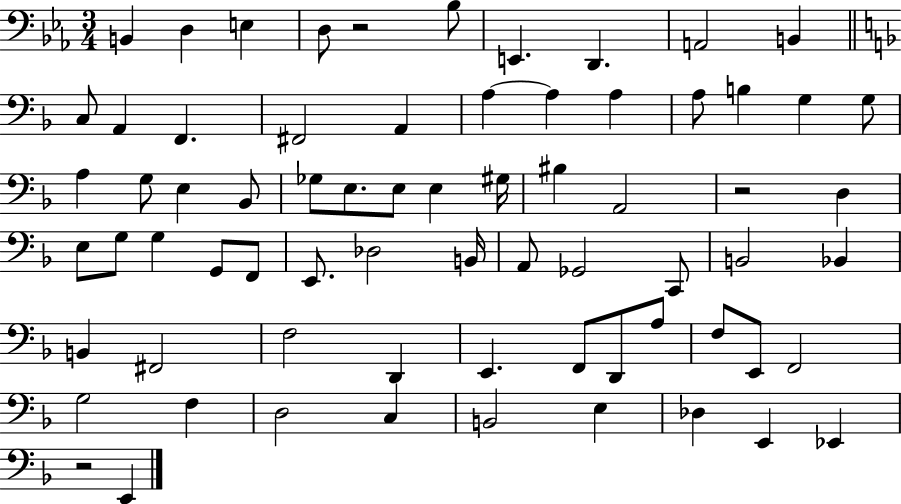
B2/q D3/q E3/q D3/e R/h Bb3/e E2/q. D2/q. A2/h B2/q C3/e A2/q F2/q. F#2/h A2/q A3/q A3/q A3/q A3/e B3/q G3/q G3/e A3/q G3/e E3/q Bb2/e Gb3/e E3/e. E3/e E3/q G#3/s B#3/q A2/h R/h D3/q E3/e G3/e G3/q G2/e F2/e E2/e. Db3/h B2/s A2/e Gb2/h C2/e B2/h Bb2/q B2/q F#2/h F3/h D2/q E2/q. F2/e D2/e A3/e F3/e E2/e F2/h G3/h F3/q D3/h C3/q B2/h E3/q Db3/q E2/q Eb2/q R/h E2/q